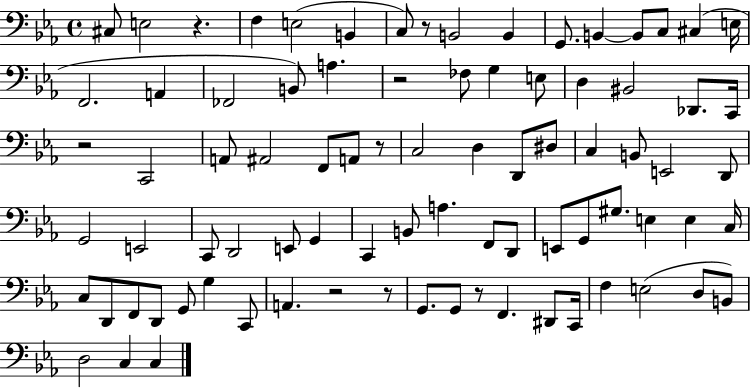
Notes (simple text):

C#3/e E3/h R/q. F3/q E3/h B2/q C3/e R/e B2/h B2/q G2/e. B2/q B2/e C3/e C#3/q E3/s F2/h. A2/q Fb2/h B2/e A3/q. R/h Fb3/e G3/q E3/e D3/q B#2/h Db2/e. C2/s R/h C2/h A2/e A#2/h F2/e A2/e R/e C3/h D3/q D2/e D#3/e C3/q B2/e E2/h D2/e G2/h E2/h C2/e D2/h E2/e G2/q C2/q B2/e A3/q. F2/e D2/e E2/e G2/e G#3/e. E3/q E3/q C3/s C3/e D2/e F2/e D2/e G2/e G3/q C2/e A2/q. R/h R/e G2/e. G2/e R/e F2/q. D#2/e C2/s F3/q E3/h D3/e B2/e D3/h C3/q C3/q